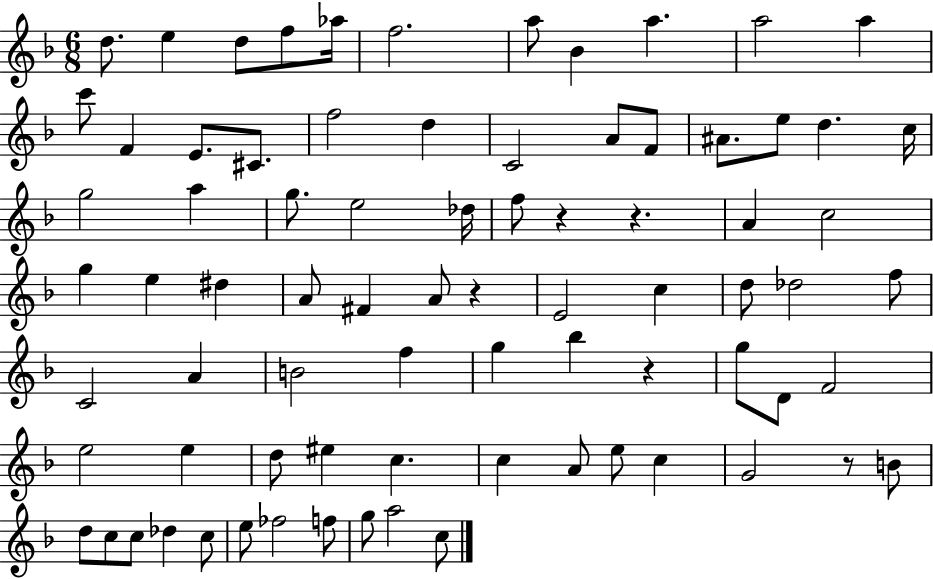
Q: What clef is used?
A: treble